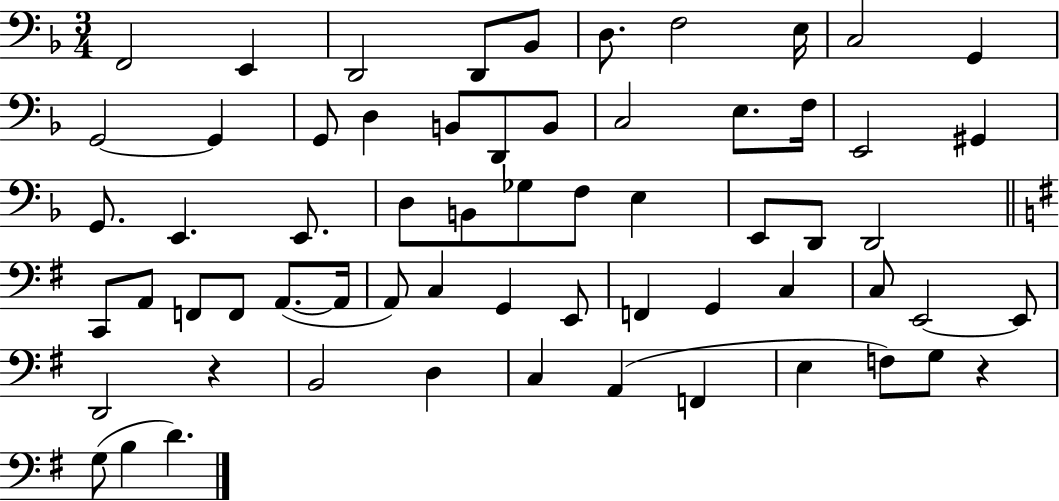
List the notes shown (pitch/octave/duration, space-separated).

F2/h E2/q D2/h D2/e Bb2/e D3/e. F3/h E3/s C3/h G2/q G2/h G2/q G2/e D3/q B2/e D2/e B2/e C3/h E3/e. F3/s E2/h G#2/q G2/e. E2/q. E2/e. D3/e B2/e Gb3/e F3/e E3/q E2/e D2/e D2/h C2/e A2/e F2/e F2/e A2/e. A2/s A2/e C3/q G2/q E2/e F2/q G2/q C3/q C3/e E2/h E2/e D2/h R/q B2/h D3/q C3/q A2/q F2/q E3/q F3/e G3/e R/q G3/e B3/q D4/q.